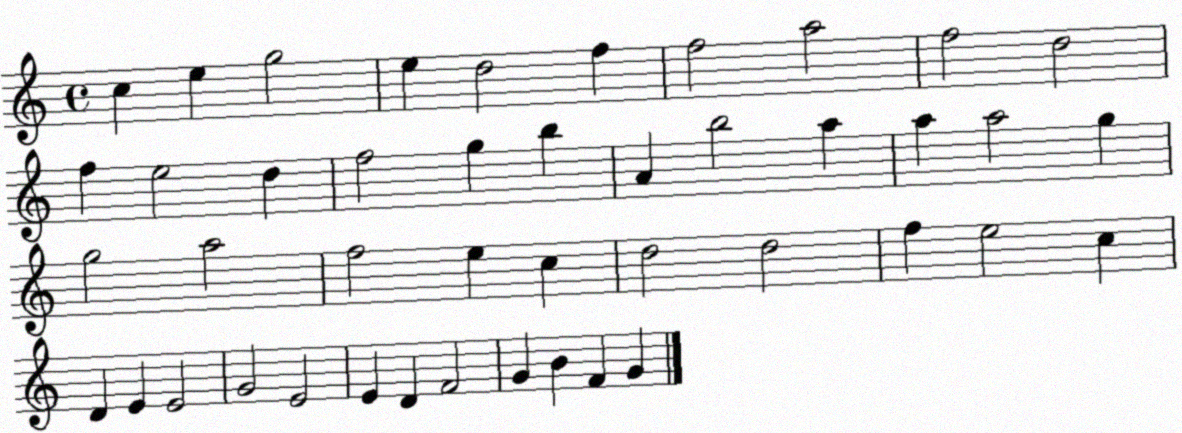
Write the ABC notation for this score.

X:1
T:
M:C
L:1/8
K:C
c2 e2 g4 | e2 d4 f2 | f4 a4 | f4 d4 |
f2 e4 d2 | f4 g2 b2 | A2 b4 a2 | a2 a4 g2 |
g4 a4 | f4 e2 c2 | d4 d4 | f2 e4 c2 |
D2 E2 E4 | G4 E4 | E2 D2 F4 | G2 B2 F2 G2 |]